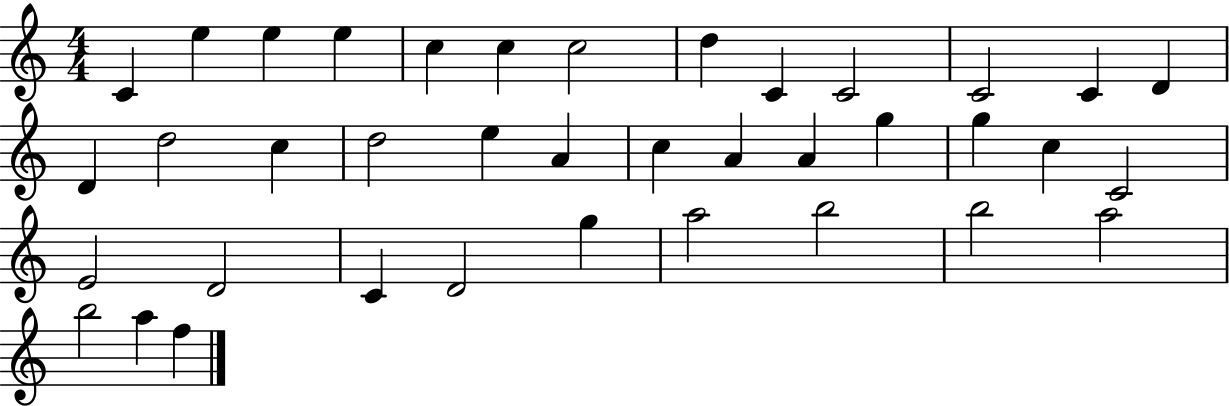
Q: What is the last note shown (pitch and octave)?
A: F5